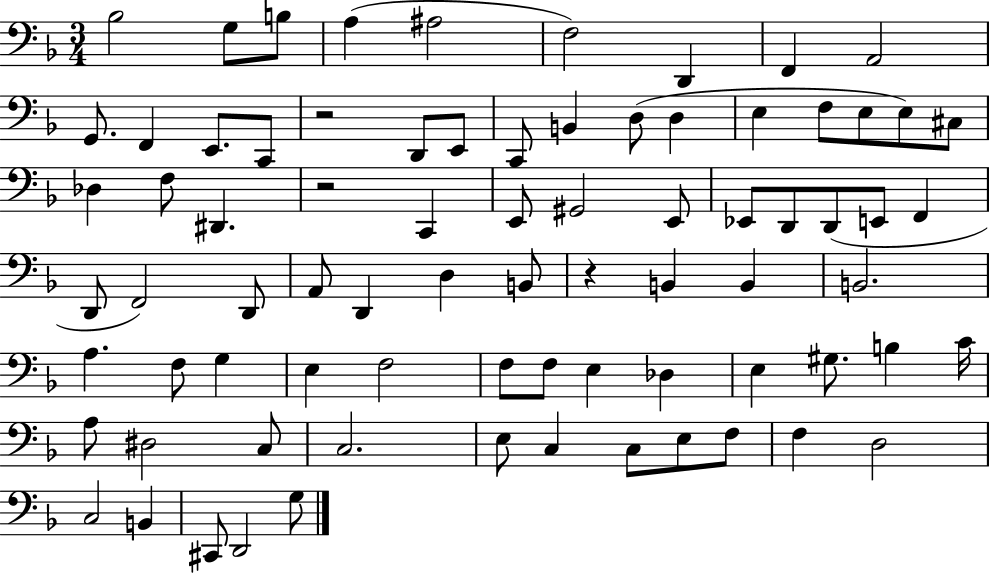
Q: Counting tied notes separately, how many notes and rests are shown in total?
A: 78